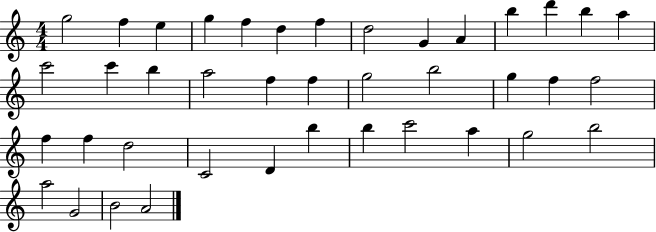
{
  \clef treble
  \numericTimeSignature
  \time 4/4
  \key c \major
  g''2 f''4 e''4 | g''4 f''4 d''4 f''4 | d''2 g'4 a'4 | b''4 d'''4 b''4 a''4 | \break c'''2 c'''4 b''4 | a''2 f''4 f''4 | g''2 b''2 | g''4 f''4 f''2 | \break f''4 f''4 d''2 | c'2 d'4 b''4 | b''4 c'''2 a''4 | g''2 b''2 | \break a''2 g'2 | b'2 a'2 | \bar "|."
}